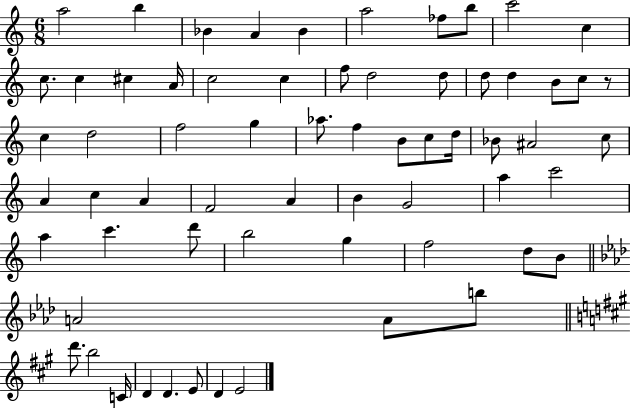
{
  \clef treble
  \numericTimeSignature
  \time 6/8
  \key c \major
  a''2 b''4 | bes'4 a'4 bes'4 | a''2 fes''8 b''8 | c'''2 c''4 | \break c''8. c''4 cis''4 a'16 | c''2 c''4 | f''8 d''2 d''8 | d''8 d''4 b'8 c''8 r8 | \break c''4 d''2 | f''2 g''4 | aes''8. f''4 b'8 c''8 d''16 | bes'8 ais'2 c''8 | \break a'4 c''4 a'4 | f'2 a'4 | b'4 g'2 | a''4 c'''2 | \break a''4 c'''4. d'''8 | b''2 g''4 | f''2 d''8 b'8 | \bar "||" \break \key aes \major a'2 a'8 b''8 | \bar "||" \break \key a \major d'''8. b''2 c'16 | d'4 d'4. e'8 | d'4 e'2 | \bar "|."
}